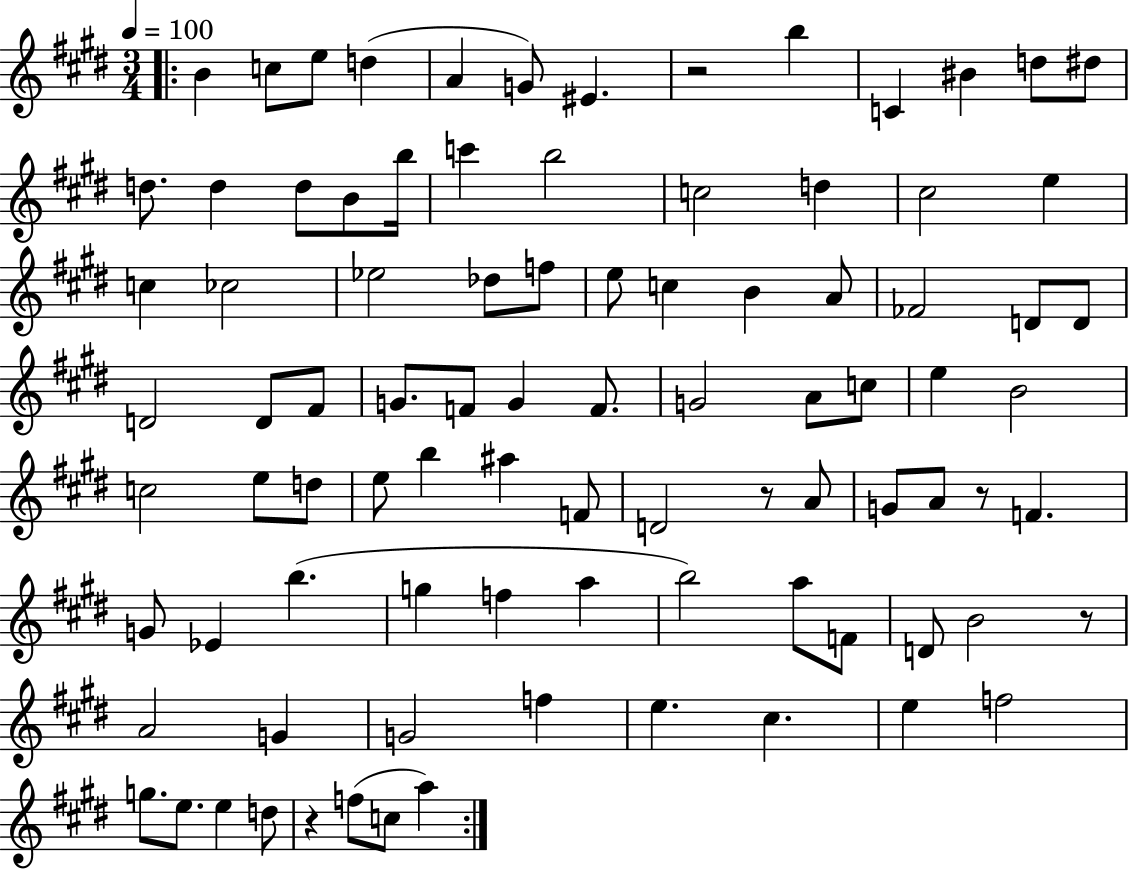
B4/q C5/e E5/e D5/q A4/q G4/e E#4/q. R/h B5/q C4/q B#4/q D5/e D#5/e D5/e. D5/q D5/e B4/e B5/s C6/q B5/h C5/h D5/q C#5/h E5/q C5/q Cb5/h Eb5/h Db5/e F5/e E5/e C5/q B4/q A4/e Fb4/h D4/e D4/e D4/h D4/e F#4/e G4/e. F4/e G4/q F4/e. G4/h A4/e C5/e E5/q B4/h C5/h E5/e D5/e E5/e B5/q A#5/q F4/e D4/h R/e A4/e G4/e A4/e R/e F4/q. G4/e Eb4/q B5/q. G5/q F5/q A5/q B5/h A5/e F4/e D4/e B4/h R/e A4/h G4/q G4/h F5/q E5/q. C#5/q. E5/q F5/h G5/e. E5/e. E5/q D5/e R/q F5/e C5/e A5/q